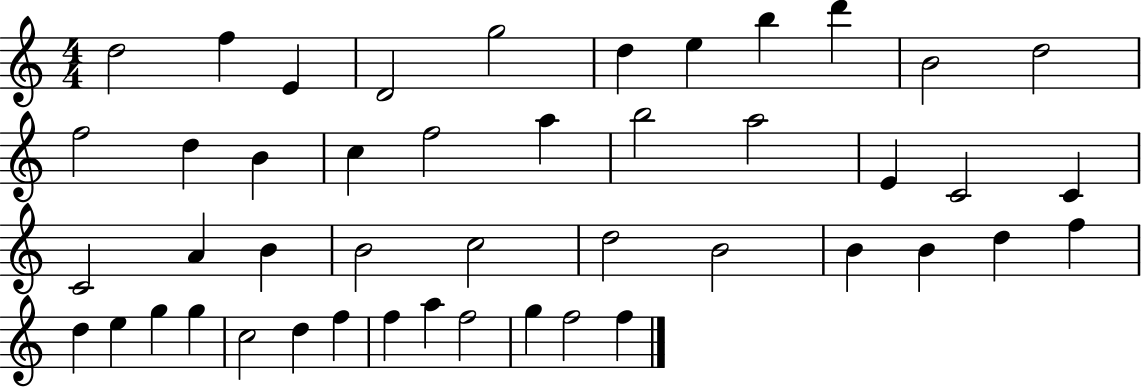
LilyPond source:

{
  \clef treble
  \numericTimeSignature
  \time 4/4
  \key c \major
  d''2 f''4 e'4 | d'2 g''2 | d''4 e''4 b''4 d'''4 | b'2 d''2 | \break f''2 d''4 b'4 | c''4 f''2 a''4 | b''2 a''2 | e'4 c'2 c'4 | \break c'2 a'4 b'4 | b'2 c''2 | d''2 b'2 | b'4 b'4 d''4 f''4 | \break d''4 e''4 g''4 g''4 | c''2 d''4 f''4 | f''4 a''4 f''2 | g''4 f''2 f''4 | \break \bar "|."
}